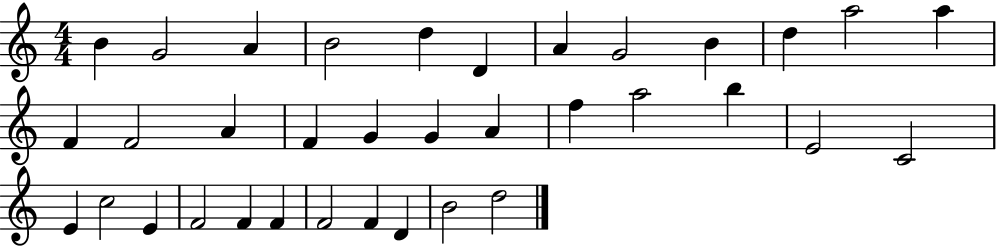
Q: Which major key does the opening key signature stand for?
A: C major